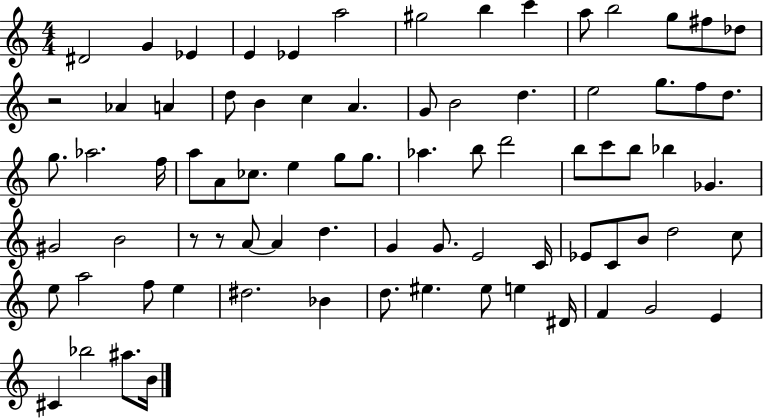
{
  \clef treble
  \numericTimeSignature
  \time 4/4
  \key c \major
  dis'2 g'4 ees'4 | e'4 ees'4 a''2 | gis''2 b''4 c'''4 | a''8 b''2 g''8 fis''8 des''8 | \break r2 aes'4 a'4 | d''8 b'4 c''4 a'4. | g'8 b'2 d''4. | e''2 g''8. f''8 d''8. | \break g''8. aes''2. f''16 | a''8 a'8 ces''8. e''4 g''8 g''8. | aes''4. b''8 d'''2 | b''8 c'''8 b''8 bes''4 ges'4. | \break gis'2 b'2 | r8 r8 a'8~ a'4 d''4. | g'4 g'8. e'2 c'16 | ees'8 c'8 b'8 d''2 c''8 | \break e''8 a''2 f''8 e''4 | dis''2. bes'4 | d''8. eis''4. eis''8 e''4 dis'16 | f'4 g'2 e'4 | \break cis'4 bes''2 ais''8. b'16 | \bar "|."
}